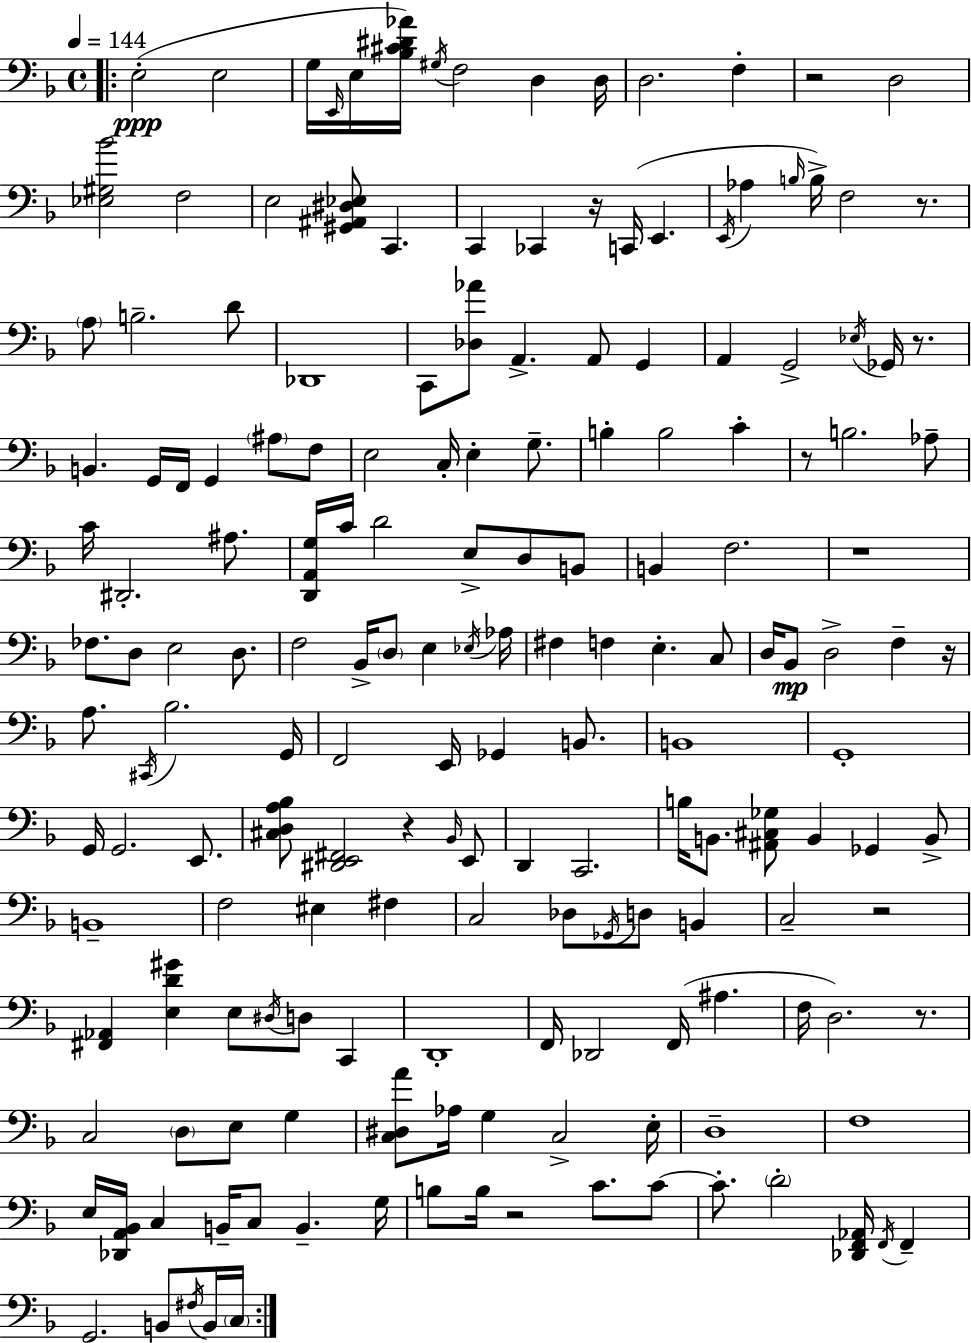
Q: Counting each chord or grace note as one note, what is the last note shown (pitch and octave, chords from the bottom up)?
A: C3